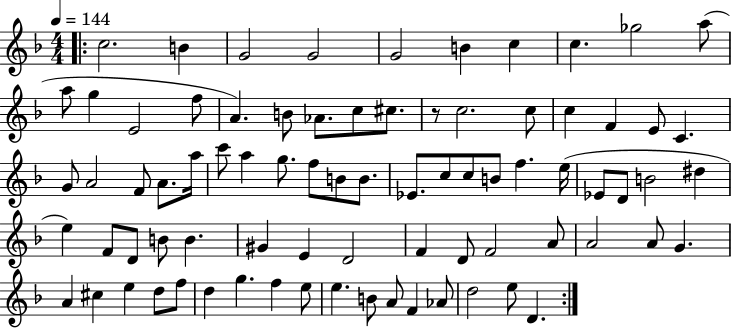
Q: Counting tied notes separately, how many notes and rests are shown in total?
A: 79